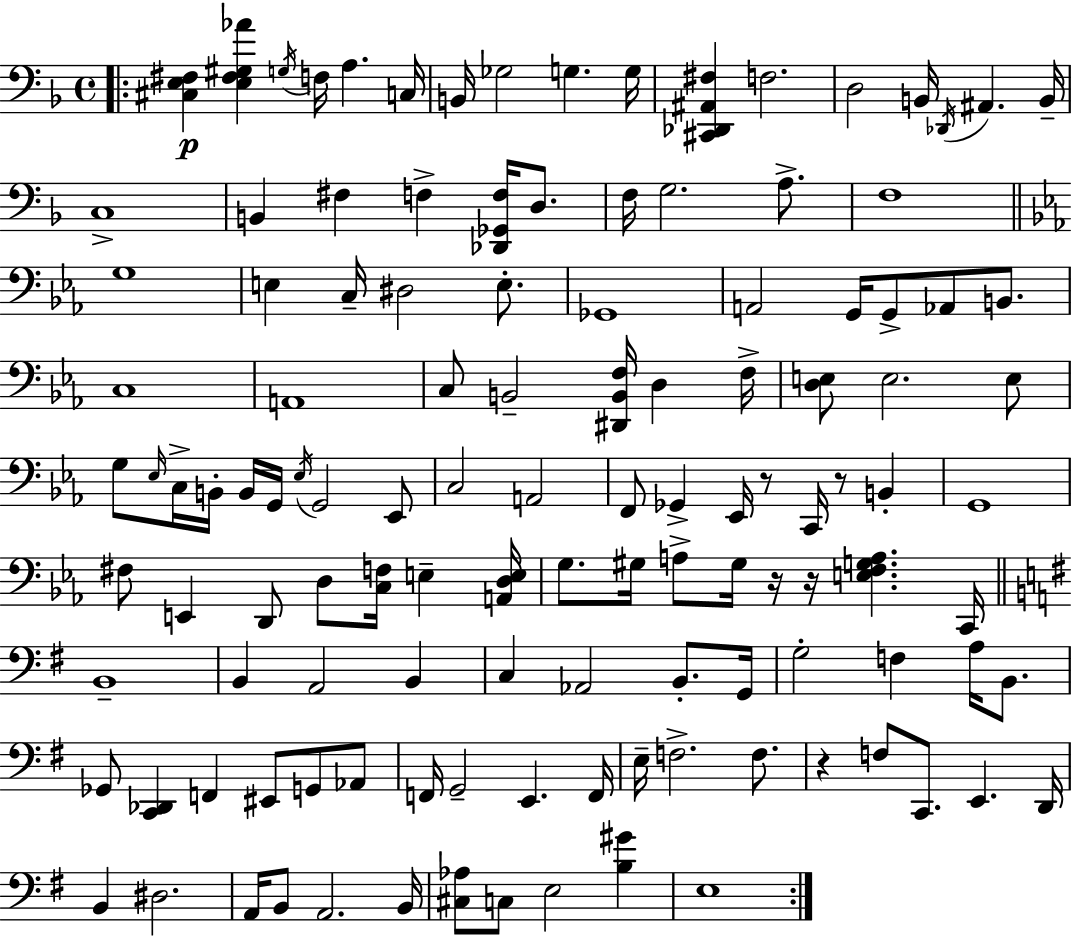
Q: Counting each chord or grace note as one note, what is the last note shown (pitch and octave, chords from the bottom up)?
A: E3